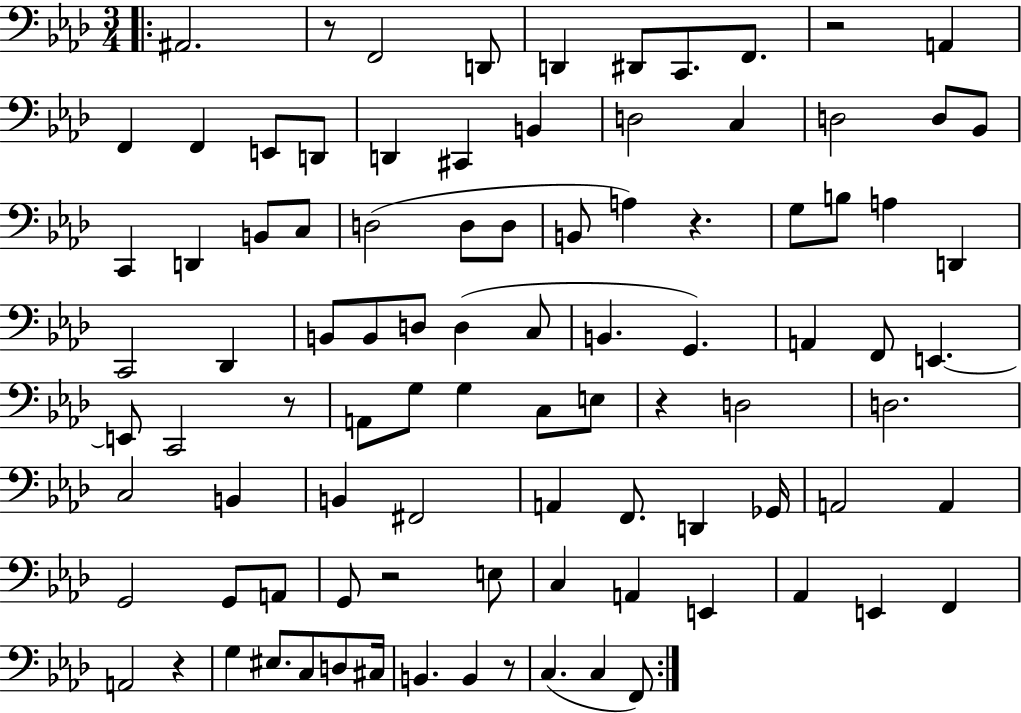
A#2/h. R/e F2/h D2/e D2/q D#2/e C2/e. F2/e. R/h A2/q F2/q F2/q E2/e D2/e D2/q C#2/q B2/q D3/h C3/q D3/h D3/e Bb2/e C2/q D2/q B2/e C3/e D3/h D3/e D3/e B2/e A3/q R/q. G3/e B3/e A3/q D2/q C2/h Db2/q B2/e B2/e D3/e D3/q C3/e B2/q. G2/q. A2/q F2/e E2/q. E2/e C2/h R/e A2/e G3/e G3/q C3/e E3/e R/q D3/h D3/h. C3/h B2/q B2/q F#2/h A2/q F2/e. D2/q Gb2/s A2/h A2/q G2/h G2/e A2/e G2/e R/h E3/e C3/q A2/q E2/q Ab2/q E2/q F2/q A2/h R/q G3/q E#3/e. C3/e D3/e C#3/s B2/q. B2/q R/e C3/q. C3/q F2/e